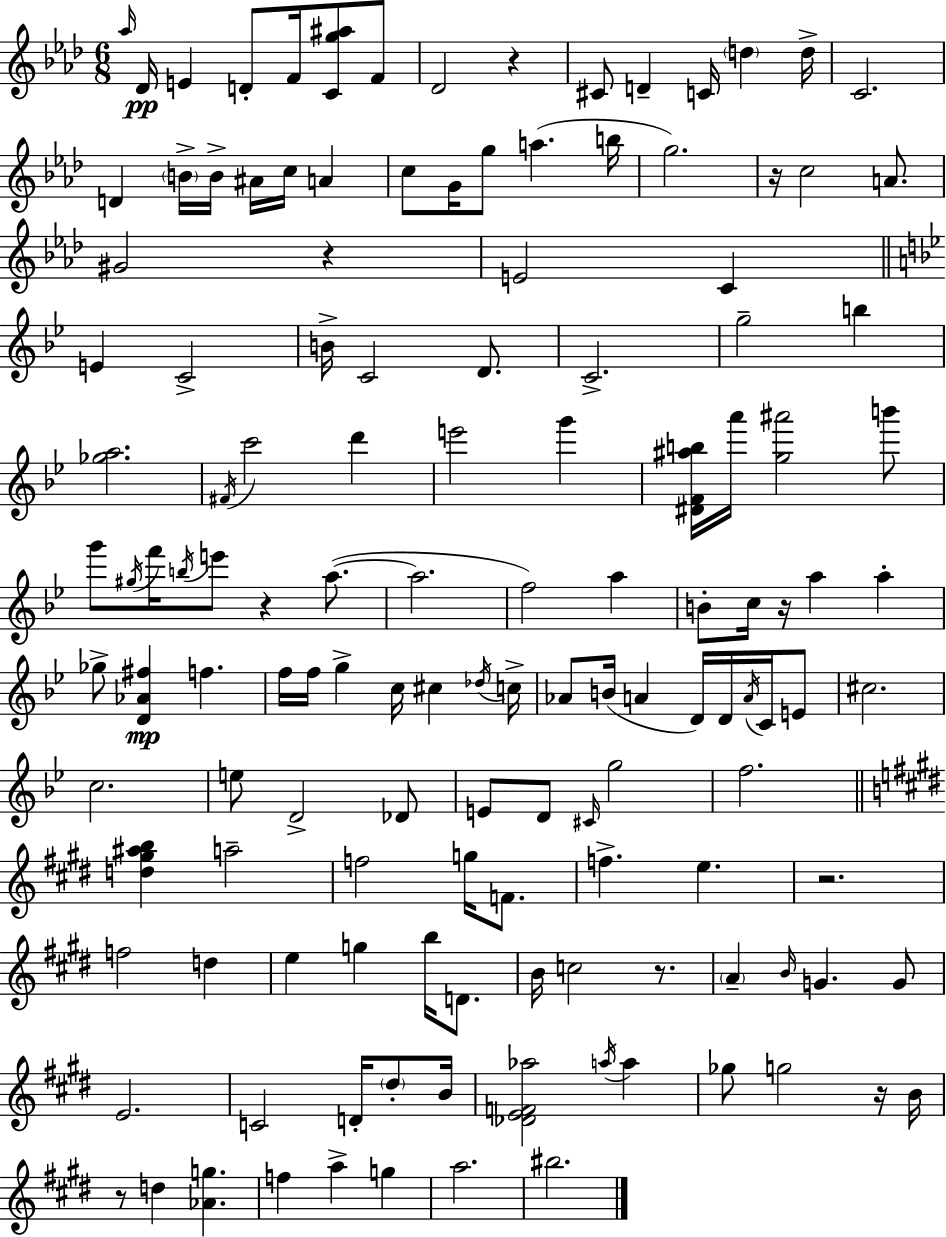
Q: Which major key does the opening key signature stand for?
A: Ab major